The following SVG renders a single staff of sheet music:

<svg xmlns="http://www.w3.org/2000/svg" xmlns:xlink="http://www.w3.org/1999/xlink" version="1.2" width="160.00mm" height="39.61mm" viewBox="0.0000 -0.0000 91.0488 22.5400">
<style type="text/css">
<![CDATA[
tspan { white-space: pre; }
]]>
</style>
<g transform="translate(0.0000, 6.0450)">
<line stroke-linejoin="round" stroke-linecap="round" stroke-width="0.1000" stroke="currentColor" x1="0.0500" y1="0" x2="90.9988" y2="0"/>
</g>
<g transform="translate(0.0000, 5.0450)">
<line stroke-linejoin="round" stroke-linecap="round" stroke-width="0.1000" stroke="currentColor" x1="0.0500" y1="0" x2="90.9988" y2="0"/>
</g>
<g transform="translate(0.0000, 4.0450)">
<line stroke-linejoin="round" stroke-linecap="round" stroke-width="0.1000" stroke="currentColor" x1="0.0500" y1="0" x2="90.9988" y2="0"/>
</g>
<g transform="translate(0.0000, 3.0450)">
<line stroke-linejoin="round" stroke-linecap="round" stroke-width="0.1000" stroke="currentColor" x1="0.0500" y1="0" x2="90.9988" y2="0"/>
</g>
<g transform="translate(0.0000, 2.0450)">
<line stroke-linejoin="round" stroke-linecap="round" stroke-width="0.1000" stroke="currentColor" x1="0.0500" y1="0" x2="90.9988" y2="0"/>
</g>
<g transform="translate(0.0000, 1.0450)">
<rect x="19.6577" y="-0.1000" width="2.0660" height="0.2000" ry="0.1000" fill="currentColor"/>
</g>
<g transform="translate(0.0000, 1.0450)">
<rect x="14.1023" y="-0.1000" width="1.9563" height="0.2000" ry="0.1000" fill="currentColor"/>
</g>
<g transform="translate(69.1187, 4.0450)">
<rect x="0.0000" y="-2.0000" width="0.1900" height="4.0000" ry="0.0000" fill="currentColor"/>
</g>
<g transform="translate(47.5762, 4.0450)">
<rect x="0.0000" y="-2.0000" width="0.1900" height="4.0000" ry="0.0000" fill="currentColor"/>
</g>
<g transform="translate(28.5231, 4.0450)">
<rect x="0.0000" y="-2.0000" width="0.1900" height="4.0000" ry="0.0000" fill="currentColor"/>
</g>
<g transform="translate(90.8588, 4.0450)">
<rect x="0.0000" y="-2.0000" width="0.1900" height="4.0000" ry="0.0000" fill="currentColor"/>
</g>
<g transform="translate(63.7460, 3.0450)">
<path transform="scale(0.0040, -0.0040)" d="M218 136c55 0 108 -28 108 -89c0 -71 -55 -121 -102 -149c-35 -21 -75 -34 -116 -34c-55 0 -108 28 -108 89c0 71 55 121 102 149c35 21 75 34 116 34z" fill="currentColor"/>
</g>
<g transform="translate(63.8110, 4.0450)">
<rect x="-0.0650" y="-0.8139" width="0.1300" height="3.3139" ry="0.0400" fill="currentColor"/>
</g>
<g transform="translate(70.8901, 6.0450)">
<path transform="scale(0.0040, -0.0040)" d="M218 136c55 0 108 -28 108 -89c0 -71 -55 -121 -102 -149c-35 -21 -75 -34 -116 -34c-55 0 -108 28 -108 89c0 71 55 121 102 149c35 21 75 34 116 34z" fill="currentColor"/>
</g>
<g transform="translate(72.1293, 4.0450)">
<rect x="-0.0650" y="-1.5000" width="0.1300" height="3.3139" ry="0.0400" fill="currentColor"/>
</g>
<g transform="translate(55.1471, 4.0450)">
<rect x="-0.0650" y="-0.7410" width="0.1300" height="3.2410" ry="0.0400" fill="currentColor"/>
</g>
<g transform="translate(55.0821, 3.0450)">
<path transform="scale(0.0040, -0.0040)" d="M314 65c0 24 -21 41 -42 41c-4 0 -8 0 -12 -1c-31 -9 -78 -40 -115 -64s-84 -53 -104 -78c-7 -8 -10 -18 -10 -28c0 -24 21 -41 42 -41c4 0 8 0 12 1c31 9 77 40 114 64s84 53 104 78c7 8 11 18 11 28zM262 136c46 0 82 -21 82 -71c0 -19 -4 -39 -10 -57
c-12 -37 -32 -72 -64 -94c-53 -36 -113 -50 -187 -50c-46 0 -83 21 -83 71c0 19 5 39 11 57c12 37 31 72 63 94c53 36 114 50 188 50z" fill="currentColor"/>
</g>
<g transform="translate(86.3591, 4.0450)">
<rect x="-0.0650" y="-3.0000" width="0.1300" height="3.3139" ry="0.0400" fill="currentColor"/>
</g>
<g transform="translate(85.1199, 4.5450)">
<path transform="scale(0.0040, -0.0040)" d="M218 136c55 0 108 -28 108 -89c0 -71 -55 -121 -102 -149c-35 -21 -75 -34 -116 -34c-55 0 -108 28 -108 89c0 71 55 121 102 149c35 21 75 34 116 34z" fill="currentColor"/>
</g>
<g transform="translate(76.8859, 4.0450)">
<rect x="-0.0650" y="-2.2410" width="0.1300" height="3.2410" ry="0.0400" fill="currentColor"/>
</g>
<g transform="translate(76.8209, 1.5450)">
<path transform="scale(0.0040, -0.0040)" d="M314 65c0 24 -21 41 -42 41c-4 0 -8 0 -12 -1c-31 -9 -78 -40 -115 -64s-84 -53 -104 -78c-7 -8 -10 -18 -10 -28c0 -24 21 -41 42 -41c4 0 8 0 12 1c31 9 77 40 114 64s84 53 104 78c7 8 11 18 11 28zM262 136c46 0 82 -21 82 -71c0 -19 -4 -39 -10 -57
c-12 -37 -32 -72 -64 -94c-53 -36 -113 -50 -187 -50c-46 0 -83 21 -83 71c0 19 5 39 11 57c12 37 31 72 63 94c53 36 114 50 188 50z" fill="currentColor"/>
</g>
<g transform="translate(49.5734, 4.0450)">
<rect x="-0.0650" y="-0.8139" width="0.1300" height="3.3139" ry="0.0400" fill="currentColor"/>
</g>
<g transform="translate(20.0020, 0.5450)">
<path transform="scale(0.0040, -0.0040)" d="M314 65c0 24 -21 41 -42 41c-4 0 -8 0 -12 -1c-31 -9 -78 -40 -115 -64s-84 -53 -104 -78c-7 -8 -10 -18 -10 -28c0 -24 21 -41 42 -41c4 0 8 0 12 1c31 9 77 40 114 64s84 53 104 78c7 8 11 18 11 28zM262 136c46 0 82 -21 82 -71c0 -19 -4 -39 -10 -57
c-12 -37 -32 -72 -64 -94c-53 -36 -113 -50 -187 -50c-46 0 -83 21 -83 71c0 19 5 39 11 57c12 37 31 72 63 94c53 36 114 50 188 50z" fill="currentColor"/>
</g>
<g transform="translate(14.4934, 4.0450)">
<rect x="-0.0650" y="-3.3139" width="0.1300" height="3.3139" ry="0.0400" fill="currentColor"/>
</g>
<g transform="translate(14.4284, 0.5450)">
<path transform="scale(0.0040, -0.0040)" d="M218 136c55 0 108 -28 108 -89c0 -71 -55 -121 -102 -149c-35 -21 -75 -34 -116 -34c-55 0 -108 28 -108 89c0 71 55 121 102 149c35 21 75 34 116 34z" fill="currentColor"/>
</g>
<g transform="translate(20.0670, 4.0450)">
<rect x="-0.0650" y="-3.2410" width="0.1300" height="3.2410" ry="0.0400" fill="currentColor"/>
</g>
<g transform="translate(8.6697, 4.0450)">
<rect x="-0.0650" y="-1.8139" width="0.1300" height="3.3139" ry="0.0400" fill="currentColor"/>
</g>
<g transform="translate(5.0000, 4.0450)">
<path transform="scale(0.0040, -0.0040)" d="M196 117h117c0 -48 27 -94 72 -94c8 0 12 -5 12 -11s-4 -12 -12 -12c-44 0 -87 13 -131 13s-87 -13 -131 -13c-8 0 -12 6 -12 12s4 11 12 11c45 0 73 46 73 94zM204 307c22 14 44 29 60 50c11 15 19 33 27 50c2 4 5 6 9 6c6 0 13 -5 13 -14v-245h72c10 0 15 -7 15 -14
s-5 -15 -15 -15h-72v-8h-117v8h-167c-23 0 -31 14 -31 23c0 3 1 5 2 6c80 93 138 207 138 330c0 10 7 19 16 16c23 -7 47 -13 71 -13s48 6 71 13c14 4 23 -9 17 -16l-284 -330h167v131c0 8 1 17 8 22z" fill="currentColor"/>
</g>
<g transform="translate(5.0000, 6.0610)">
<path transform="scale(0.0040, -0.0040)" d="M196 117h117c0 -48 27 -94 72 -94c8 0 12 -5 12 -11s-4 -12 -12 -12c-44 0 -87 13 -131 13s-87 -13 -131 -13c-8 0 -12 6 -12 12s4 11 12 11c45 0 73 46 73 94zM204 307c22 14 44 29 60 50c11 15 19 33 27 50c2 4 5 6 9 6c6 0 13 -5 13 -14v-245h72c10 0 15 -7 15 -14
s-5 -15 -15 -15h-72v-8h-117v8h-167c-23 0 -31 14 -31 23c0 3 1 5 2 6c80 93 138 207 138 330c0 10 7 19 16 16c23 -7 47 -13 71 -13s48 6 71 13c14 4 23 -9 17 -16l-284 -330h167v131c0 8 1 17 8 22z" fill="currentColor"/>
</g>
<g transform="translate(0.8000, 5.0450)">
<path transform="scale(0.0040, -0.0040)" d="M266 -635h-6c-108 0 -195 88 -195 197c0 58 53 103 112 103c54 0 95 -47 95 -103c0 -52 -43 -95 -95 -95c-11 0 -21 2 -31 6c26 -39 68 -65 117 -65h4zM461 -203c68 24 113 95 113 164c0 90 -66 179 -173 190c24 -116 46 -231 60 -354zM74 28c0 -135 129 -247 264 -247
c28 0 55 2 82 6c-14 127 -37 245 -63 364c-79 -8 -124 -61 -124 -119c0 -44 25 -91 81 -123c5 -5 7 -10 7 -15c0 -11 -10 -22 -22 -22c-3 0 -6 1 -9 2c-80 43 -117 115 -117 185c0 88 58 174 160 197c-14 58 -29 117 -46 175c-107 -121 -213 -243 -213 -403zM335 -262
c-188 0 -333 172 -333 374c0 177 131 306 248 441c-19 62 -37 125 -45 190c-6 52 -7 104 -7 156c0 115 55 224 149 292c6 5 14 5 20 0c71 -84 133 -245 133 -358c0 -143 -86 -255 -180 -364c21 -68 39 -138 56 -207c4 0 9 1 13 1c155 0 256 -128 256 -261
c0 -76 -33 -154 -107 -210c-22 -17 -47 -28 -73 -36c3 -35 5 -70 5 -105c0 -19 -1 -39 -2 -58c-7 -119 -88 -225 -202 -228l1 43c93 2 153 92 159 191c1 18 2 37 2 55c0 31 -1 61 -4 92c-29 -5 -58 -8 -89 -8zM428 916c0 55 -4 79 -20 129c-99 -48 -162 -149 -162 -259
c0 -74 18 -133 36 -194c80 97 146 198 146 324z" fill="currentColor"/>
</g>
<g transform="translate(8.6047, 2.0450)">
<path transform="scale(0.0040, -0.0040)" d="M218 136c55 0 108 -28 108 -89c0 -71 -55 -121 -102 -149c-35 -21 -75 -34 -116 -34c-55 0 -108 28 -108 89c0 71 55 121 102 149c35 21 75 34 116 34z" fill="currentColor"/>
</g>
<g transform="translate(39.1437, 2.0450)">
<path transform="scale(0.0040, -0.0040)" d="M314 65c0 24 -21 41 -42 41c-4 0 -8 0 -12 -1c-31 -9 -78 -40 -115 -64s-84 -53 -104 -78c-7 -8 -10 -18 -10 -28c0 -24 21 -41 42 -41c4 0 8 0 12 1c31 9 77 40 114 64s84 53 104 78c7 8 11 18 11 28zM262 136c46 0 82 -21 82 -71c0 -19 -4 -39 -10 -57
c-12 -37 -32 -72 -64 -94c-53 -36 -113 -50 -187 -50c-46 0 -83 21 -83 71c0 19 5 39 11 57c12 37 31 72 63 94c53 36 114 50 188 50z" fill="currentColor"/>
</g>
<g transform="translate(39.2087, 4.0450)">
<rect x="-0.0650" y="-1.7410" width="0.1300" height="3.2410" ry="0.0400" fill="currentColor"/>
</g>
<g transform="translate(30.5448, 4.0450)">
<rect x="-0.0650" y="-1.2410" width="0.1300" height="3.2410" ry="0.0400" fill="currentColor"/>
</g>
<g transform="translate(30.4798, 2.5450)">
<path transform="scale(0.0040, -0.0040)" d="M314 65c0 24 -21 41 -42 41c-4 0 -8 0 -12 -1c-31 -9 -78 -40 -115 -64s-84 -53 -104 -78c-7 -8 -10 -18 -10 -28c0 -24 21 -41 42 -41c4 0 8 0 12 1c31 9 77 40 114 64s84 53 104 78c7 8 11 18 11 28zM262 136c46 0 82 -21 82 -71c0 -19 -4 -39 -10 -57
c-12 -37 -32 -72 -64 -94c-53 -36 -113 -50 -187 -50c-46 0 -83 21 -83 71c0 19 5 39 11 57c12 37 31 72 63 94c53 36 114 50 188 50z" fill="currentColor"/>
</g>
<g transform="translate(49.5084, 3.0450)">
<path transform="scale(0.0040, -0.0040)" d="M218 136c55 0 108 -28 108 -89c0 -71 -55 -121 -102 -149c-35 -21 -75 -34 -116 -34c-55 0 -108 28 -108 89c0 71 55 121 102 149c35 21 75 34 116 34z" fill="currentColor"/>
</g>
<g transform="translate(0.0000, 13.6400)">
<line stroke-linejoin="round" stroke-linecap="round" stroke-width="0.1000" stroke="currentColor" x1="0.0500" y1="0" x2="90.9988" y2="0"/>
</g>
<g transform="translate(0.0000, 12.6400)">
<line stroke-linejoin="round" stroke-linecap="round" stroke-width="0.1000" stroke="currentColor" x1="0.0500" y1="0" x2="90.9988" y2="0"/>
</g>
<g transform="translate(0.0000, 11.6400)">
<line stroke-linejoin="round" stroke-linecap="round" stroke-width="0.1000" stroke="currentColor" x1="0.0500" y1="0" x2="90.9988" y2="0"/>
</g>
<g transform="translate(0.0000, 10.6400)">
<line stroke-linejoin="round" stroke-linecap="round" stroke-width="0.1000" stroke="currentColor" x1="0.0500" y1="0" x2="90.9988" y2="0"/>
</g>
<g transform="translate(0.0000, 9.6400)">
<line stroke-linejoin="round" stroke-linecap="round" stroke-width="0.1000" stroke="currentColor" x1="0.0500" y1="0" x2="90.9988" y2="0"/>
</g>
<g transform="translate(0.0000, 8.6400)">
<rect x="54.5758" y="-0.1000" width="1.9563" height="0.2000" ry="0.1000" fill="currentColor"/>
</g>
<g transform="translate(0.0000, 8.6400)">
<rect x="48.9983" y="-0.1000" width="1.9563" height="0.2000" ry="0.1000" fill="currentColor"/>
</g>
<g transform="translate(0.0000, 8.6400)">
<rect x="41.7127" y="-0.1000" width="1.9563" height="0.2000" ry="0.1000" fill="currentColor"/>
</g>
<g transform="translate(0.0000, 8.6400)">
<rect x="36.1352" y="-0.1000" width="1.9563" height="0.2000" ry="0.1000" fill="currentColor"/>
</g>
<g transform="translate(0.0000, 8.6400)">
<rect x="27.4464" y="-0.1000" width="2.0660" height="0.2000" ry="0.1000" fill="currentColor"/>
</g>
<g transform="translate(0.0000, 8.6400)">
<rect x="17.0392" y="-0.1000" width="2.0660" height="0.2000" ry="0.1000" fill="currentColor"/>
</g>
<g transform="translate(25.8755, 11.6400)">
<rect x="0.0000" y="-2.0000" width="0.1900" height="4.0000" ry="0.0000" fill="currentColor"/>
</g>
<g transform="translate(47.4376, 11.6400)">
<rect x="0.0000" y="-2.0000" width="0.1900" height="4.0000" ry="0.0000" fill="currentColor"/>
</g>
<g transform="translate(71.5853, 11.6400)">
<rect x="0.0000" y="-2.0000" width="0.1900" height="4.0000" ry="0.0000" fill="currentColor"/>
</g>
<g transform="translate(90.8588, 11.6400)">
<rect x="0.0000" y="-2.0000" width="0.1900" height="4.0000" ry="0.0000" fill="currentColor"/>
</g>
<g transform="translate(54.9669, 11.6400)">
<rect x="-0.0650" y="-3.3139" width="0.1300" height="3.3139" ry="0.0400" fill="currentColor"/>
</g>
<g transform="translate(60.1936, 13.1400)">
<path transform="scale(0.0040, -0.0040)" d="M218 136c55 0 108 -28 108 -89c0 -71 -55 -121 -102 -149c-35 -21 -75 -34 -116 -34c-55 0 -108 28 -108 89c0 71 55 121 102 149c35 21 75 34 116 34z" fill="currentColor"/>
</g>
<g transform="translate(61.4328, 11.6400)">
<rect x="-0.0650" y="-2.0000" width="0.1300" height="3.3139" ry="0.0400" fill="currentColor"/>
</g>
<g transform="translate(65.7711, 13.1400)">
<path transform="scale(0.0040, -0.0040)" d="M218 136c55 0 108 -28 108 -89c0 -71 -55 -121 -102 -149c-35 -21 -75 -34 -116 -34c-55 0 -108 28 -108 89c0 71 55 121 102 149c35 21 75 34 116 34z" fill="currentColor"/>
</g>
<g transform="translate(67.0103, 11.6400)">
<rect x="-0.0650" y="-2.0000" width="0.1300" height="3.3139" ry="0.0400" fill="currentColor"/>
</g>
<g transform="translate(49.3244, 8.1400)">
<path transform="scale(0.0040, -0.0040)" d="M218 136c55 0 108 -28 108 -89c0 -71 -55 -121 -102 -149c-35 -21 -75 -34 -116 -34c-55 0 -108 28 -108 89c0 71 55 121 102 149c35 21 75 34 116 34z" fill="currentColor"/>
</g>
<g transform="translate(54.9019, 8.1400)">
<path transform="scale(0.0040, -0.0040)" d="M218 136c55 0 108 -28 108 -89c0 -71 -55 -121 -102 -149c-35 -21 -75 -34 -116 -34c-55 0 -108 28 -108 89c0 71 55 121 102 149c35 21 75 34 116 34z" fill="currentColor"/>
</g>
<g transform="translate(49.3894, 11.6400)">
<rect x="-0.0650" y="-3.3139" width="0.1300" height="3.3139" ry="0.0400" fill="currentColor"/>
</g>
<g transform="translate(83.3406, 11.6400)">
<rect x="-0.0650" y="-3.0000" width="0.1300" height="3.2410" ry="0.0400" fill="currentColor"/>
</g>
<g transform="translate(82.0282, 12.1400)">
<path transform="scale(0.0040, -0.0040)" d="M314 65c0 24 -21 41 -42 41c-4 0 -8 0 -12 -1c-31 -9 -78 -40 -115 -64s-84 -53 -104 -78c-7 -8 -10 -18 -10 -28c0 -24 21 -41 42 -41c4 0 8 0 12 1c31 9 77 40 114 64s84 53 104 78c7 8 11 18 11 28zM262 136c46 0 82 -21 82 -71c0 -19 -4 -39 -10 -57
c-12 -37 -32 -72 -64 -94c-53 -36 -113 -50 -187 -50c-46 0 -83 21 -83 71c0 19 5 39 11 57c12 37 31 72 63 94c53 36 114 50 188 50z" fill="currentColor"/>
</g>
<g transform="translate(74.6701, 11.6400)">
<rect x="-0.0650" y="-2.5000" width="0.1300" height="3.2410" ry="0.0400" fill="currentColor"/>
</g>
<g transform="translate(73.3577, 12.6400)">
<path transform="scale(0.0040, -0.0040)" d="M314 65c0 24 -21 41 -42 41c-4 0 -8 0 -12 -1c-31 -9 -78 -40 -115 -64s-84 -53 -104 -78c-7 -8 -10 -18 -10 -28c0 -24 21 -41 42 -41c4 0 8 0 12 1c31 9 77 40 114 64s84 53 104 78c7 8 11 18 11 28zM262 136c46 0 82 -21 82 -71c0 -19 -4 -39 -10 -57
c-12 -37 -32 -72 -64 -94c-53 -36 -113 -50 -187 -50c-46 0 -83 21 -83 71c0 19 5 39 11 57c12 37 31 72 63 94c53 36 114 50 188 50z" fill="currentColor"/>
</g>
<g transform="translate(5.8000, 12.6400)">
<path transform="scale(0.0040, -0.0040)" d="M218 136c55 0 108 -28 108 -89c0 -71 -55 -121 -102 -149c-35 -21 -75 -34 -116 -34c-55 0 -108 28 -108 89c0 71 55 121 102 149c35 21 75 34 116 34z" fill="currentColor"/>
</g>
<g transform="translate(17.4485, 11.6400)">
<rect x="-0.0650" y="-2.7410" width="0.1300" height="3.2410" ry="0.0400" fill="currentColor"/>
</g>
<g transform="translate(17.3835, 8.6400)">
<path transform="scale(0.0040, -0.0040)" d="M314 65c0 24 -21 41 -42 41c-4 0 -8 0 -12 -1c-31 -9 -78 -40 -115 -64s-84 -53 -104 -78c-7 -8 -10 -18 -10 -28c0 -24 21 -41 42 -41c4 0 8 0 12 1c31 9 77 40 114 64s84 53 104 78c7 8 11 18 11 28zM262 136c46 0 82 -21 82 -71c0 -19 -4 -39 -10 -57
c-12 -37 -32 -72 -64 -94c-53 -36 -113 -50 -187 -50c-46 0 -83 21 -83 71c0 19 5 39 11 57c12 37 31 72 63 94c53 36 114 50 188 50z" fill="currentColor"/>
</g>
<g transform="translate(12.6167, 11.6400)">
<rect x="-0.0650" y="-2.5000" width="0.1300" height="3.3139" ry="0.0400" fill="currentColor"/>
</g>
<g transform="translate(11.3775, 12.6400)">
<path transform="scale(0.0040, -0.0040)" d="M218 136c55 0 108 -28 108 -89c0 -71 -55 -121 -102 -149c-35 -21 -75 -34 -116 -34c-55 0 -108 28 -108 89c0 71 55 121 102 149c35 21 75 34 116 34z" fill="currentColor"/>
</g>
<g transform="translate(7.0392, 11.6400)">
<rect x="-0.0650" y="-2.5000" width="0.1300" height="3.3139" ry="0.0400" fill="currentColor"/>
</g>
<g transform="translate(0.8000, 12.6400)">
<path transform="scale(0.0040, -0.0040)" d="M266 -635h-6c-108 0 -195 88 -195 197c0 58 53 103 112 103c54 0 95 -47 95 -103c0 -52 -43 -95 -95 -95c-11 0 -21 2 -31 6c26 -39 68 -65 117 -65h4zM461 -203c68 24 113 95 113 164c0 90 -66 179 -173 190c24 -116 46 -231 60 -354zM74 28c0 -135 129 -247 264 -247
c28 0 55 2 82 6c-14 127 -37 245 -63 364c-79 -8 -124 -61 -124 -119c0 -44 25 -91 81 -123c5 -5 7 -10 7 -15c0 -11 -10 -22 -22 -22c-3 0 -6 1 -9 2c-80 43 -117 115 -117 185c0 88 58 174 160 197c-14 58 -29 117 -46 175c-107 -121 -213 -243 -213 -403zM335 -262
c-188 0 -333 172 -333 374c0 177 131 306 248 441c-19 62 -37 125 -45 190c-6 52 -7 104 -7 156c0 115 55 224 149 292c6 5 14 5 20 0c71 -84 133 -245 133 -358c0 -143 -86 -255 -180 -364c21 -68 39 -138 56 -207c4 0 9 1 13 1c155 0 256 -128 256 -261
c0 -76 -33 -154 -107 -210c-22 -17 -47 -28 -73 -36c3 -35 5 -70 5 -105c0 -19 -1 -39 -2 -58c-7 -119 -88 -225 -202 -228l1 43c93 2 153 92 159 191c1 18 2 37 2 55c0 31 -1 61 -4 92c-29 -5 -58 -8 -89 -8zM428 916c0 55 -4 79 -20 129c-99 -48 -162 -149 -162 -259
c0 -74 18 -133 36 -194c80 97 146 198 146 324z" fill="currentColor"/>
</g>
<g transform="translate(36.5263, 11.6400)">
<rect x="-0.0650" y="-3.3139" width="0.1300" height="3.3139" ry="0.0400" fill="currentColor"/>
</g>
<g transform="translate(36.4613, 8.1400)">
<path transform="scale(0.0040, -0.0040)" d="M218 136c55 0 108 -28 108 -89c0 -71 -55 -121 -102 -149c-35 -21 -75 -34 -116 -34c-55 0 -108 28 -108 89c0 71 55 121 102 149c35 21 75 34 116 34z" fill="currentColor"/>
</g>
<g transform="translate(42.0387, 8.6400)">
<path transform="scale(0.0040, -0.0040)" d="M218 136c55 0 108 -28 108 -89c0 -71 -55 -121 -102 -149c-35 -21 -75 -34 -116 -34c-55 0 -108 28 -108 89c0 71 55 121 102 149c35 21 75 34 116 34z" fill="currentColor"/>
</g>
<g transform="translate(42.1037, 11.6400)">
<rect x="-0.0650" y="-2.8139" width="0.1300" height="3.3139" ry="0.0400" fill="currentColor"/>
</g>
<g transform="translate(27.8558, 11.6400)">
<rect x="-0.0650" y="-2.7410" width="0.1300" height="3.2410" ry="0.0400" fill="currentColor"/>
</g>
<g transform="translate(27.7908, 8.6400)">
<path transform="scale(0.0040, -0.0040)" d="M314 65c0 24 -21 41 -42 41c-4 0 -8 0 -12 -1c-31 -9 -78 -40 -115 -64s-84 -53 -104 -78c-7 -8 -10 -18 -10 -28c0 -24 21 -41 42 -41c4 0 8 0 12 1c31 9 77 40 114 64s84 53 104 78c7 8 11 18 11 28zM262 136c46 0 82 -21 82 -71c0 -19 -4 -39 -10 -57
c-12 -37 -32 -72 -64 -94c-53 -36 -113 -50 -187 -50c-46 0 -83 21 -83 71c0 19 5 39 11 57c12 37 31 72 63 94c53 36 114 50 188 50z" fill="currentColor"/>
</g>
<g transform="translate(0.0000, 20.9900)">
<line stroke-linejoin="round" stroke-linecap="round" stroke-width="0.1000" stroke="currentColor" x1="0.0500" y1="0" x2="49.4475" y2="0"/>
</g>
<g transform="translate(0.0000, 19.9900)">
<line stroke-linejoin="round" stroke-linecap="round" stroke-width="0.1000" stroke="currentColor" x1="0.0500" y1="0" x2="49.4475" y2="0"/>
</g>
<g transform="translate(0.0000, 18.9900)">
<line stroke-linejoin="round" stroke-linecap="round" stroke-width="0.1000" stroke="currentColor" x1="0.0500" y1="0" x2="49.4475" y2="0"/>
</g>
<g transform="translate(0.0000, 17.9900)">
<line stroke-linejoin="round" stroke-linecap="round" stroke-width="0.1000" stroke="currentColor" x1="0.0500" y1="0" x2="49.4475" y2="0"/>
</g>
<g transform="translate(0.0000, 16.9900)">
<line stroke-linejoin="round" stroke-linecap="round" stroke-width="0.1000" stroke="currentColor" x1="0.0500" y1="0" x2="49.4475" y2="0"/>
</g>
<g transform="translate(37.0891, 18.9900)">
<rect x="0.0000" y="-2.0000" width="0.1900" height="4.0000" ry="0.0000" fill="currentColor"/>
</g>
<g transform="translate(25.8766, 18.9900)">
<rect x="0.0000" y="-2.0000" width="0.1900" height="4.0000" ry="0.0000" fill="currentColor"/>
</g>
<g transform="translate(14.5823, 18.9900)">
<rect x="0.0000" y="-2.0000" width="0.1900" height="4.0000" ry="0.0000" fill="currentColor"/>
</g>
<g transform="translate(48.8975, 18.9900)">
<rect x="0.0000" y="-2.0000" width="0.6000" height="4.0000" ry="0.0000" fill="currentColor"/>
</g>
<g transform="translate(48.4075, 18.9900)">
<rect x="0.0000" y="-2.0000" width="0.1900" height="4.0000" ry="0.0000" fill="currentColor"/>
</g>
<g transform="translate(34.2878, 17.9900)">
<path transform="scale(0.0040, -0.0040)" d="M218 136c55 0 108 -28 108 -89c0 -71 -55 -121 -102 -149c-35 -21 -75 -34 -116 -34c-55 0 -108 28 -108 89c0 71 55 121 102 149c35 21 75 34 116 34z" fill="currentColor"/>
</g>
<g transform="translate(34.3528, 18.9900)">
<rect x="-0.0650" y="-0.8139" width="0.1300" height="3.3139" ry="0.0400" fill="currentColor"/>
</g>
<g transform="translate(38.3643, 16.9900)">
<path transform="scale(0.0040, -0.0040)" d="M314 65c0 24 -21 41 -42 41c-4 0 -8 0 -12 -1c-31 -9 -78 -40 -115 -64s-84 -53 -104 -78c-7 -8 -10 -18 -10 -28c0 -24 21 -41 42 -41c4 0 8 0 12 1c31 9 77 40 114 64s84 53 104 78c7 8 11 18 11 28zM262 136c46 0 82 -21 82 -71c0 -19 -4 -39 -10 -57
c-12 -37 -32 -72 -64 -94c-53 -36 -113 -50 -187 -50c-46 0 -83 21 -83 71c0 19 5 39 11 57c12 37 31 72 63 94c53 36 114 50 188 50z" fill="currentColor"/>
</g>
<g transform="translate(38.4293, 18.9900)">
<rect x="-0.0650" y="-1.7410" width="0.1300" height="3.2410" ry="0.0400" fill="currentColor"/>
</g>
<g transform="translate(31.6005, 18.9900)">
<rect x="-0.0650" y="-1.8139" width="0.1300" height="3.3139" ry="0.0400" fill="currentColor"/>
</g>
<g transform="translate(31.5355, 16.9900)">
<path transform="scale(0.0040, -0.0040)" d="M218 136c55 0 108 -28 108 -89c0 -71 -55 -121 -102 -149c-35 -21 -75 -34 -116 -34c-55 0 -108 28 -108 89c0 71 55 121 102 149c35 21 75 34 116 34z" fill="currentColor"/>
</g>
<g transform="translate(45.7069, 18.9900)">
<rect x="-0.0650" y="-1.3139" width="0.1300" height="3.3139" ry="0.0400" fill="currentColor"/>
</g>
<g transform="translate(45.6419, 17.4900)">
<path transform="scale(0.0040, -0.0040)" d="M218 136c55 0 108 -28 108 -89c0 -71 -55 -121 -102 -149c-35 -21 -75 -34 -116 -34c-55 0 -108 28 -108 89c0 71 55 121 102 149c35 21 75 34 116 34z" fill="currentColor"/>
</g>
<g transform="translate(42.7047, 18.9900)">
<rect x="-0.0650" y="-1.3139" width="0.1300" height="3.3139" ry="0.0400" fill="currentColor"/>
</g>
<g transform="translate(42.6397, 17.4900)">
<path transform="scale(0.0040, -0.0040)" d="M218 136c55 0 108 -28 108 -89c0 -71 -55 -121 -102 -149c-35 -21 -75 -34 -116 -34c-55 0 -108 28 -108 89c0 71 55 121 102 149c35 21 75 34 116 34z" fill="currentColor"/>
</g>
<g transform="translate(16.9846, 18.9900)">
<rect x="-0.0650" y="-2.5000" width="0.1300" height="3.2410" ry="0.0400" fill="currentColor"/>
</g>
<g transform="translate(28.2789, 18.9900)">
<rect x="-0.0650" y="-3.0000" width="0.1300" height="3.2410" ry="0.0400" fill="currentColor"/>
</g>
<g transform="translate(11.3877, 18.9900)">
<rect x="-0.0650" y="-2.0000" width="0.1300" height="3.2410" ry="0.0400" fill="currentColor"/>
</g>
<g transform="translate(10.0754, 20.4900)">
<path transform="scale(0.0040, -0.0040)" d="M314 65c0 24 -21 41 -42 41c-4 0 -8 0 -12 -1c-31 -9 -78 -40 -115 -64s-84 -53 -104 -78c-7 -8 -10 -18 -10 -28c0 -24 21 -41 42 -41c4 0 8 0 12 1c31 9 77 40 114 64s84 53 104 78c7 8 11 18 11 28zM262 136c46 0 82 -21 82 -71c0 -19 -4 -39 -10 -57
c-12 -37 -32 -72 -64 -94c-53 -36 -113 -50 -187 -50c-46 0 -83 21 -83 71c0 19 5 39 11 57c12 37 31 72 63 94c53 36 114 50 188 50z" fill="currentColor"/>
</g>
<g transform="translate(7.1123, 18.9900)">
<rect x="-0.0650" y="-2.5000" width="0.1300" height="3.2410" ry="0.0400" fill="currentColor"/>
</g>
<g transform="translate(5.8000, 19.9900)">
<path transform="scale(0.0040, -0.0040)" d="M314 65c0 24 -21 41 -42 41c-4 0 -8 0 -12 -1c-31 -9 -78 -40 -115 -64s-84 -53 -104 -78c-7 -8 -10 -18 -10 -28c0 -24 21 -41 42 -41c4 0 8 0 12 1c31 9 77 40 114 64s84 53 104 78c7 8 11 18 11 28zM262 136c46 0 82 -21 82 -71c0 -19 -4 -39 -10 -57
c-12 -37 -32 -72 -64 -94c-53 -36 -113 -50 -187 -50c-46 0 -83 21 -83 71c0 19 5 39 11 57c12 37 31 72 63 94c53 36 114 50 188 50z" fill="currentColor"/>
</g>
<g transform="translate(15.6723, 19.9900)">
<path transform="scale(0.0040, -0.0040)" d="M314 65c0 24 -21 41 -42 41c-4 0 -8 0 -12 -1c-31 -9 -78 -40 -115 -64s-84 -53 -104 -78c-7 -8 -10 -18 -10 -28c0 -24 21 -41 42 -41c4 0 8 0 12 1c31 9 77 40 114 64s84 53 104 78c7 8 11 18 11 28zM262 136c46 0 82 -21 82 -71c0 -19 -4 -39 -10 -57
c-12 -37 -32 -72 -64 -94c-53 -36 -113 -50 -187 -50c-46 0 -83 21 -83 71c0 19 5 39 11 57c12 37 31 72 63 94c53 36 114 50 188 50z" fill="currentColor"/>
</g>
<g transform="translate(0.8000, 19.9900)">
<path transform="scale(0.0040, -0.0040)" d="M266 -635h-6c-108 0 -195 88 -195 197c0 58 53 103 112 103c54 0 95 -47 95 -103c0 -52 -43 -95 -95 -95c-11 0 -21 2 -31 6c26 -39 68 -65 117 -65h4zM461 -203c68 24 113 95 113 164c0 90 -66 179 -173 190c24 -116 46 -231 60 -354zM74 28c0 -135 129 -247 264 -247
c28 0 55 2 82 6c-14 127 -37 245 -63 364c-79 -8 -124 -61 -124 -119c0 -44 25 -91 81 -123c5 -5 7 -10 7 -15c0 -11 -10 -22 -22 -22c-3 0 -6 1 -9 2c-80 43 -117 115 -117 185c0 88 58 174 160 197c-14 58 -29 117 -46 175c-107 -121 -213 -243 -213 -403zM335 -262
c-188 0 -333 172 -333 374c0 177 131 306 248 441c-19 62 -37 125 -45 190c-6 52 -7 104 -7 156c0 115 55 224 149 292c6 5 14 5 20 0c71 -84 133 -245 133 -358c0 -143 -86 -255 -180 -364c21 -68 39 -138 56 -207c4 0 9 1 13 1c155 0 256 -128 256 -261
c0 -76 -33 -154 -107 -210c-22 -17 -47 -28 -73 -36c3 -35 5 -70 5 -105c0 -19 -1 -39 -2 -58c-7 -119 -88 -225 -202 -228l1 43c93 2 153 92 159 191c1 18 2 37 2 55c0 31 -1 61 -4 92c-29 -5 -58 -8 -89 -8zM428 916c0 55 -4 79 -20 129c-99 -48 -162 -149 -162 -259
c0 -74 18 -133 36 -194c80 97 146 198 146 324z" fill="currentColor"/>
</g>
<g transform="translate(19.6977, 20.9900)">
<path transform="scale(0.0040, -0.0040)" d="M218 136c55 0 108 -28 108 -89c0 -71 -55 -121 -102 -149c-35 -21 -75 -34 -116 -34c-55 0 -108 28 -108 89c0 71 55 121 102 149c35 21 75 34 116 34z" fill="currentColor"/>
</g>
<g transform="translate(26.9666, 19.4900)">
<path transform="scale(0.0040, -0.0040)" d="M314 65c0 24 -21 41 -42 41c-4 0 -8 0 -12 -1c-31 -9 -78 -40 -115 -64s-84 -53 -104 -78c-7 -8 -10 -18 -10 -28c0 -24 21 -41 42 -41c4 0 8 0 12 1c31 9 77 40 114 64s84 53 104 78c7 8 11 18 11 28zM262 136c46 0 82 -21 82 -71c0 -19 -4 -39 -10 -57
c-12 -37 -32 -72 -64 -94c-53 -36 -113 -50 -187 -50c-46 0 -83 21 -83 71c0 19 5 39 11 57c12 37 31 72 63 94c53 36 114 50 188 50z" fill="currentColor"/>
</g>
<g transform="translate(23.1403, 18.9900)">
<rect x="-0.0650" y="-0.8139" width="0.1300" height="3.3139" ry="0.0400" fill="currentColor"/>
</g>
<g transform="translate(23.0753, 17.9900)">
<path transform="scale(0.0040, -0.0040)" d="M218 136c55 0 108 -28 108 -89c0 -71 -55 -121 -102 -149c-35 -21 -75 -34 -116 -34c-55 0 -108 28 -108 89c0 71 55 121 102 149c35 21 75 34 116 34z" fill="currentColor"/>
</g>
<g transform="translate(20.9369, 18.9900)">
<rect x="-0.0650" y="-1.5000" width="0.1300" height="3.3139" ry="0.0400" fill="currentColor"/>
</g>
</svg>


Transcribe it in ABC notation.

X:1
T:
M:4/4
L:1/8
K:C
f2 b2 b4 | e4 f4 | d2 d4 d2 | E2 g4 A2 |
G2 G2 a4 | a4 b2 a2 | b2 b2 F2 F2 | G4 A4 |
G4 F4 | G4 E2 d2 | A4 f2 d2 | f4 e2 e2 |]